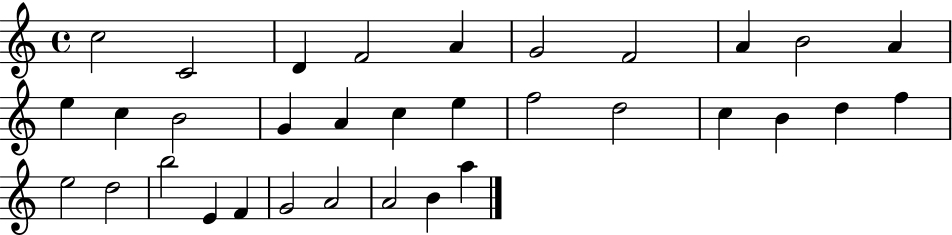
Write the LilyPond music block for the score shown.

{
  \clef treble
  \time 4/4
  \defaultTimeSignature
  \key c \major
  c''2 c'2 | d'4 f'2 a'4 | g'2 f'2 | a'4 b'2 a'4 | \break e''4 c''4 b'2 | g'4 a'4 c''4 e''4 | f''2 d''2 | c''4 b'4 d''4 f''4 | \break e''2 d''2 | b''2 e'4 f'4 | g'2 a'2 | a'2 b'4 a''4 | \break \bar "|."
}